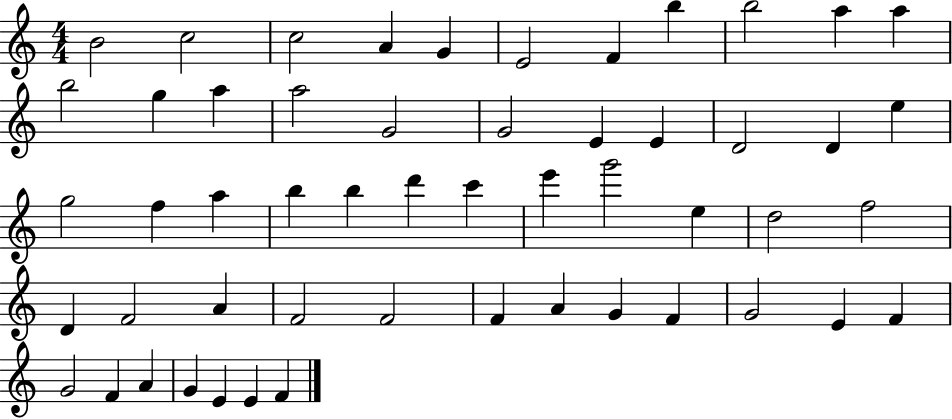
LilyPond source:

{
  \clef treble
  \numericTimeSignature
  \time 4/4
  \key c \major
  b'2 c''2 | c''2 a'4 g'4 | e'2 f'4 b''4 | b''2 a''4 a''4 | \break b''2 g''4 a''4 | a''2 g'2 | g'2 e'4 e'4 | d'2 d'4 e''4 | \break g''2 f''4 a''4 | b''4 b''4 d'''4 c'''4 | e'''4 g'''2 e''4 | d''2 f''2 | \break d'4 f'2 a'4 | f'2 f'2 | f'4 a'4 g'4 f'4 | g'2 e'4 f'4 | \break g'2 f'4 a'4 | g'4 e'4 e'4 f'4 | \bar "|."
}